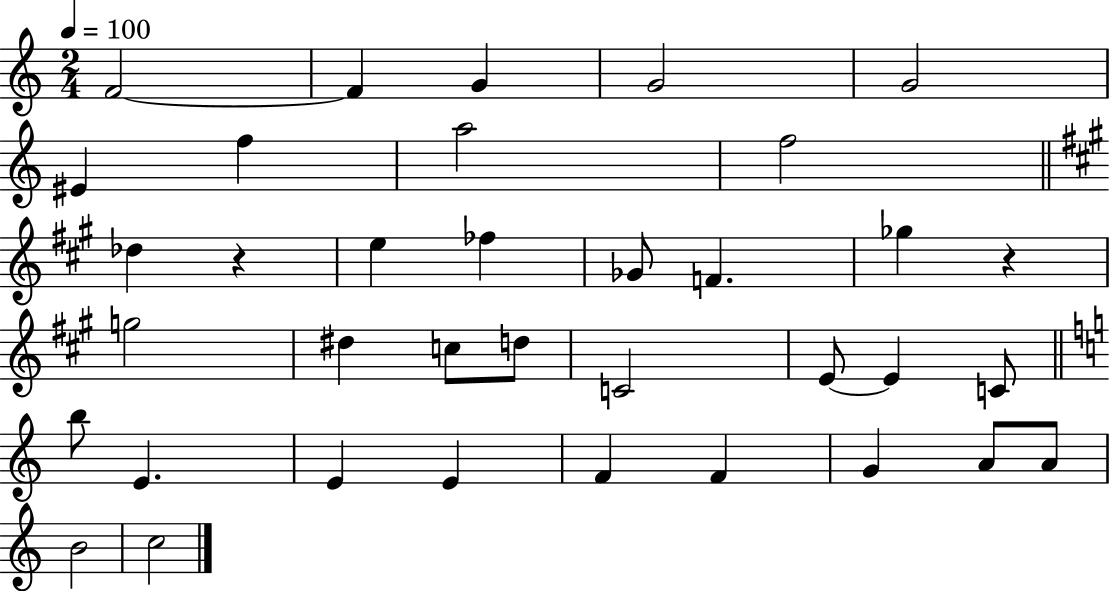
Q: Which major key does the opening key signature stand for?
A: C major